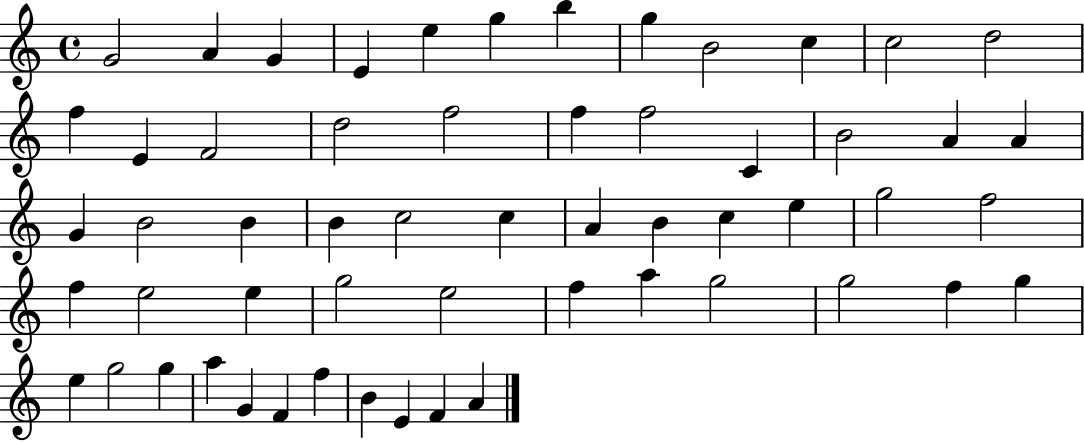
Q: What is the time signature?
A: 4/4